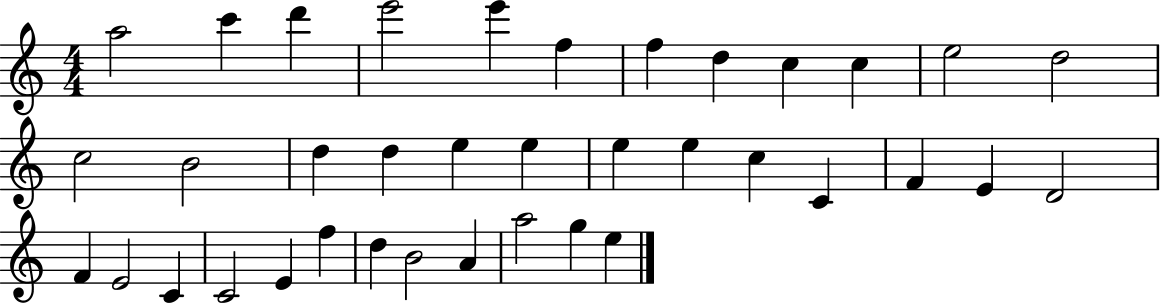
{
  \clef treble
  \numericTimeSignature
  \time 4/4
  \key c \major
  a''2 c'''4 d'''4 | e'''2 e'''4 f''4 | f''4 d''4 c''4 c''4 | e''2 d''2 | \break c''2 b'2 | d''4 d''4 e''4 e''4 | e''4 e''4 c''4 c'4 | f'4 e'4 d'2 | \break f'4 e'2 c'4 | c'2 e'4 f''4 | d''4 b'2 a'4 | a''2 g''4 e''4 | \break \bar "|."
}